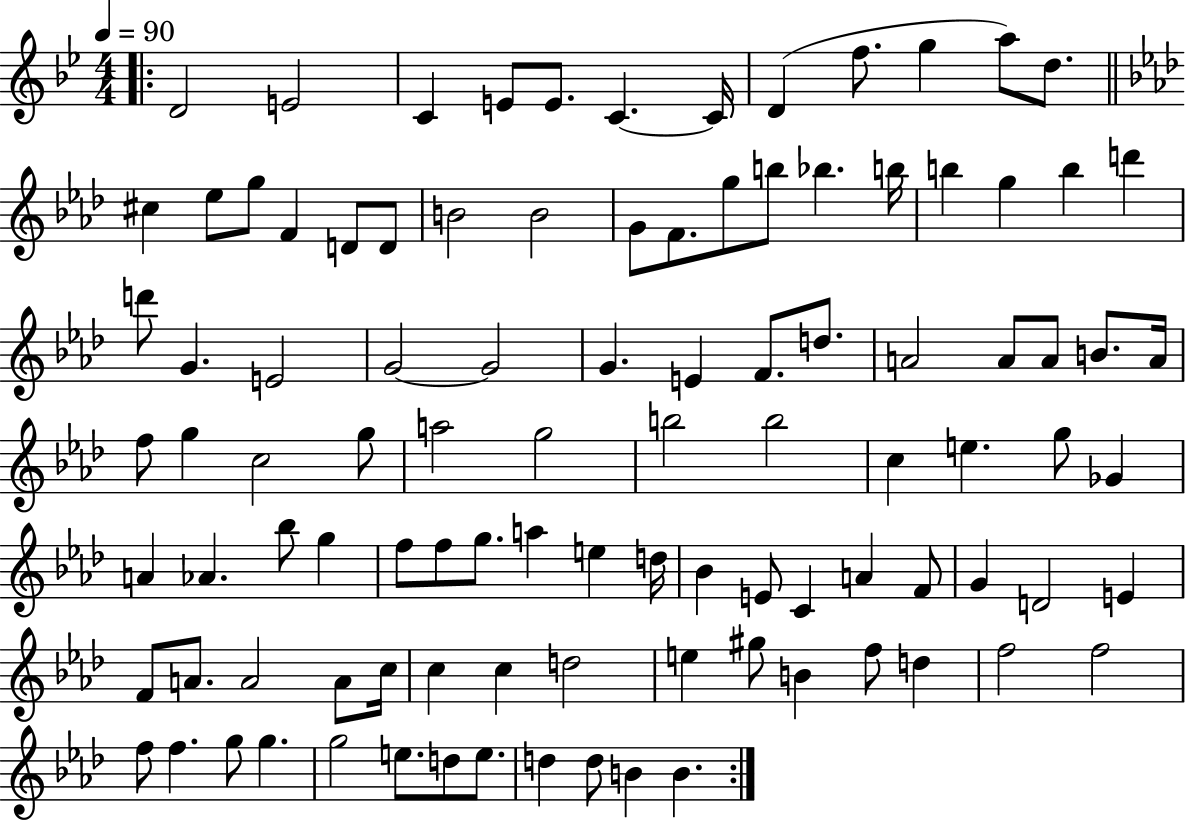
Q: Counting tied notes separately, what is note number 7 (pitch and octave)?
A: C4